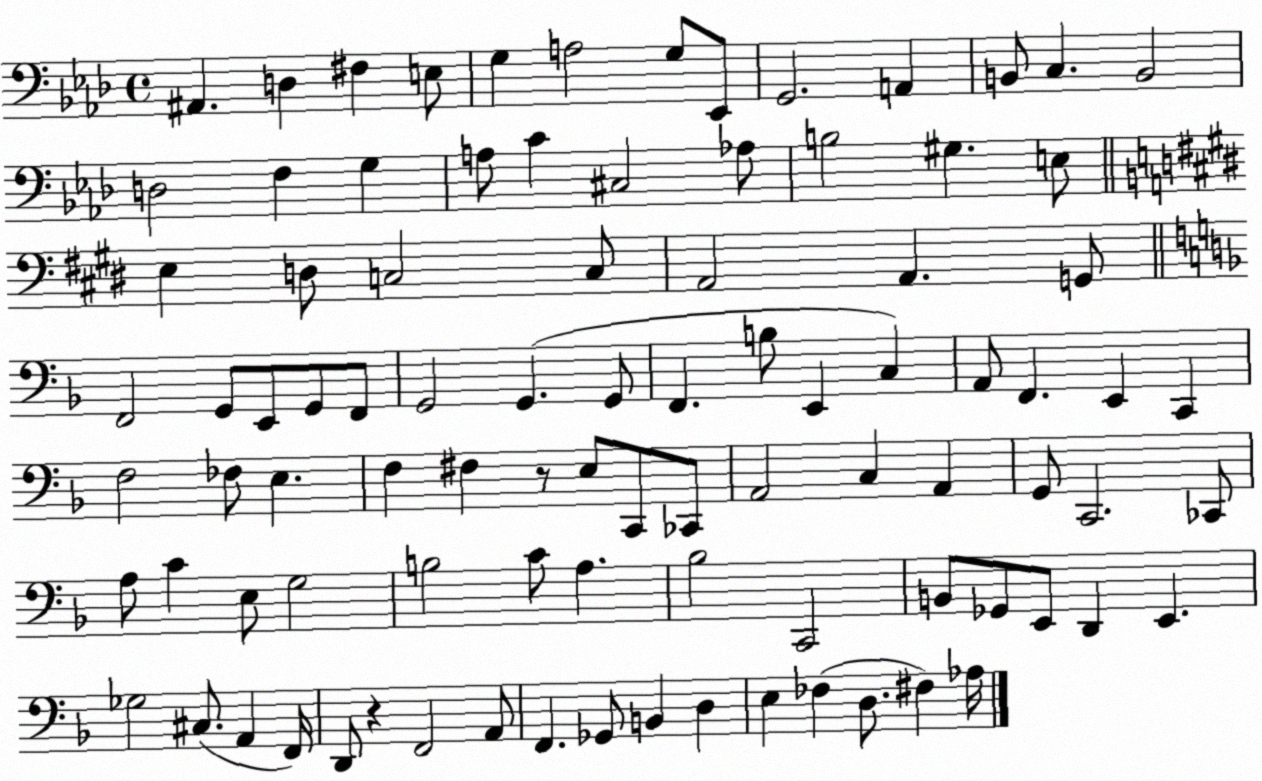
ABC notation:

X:1
T:
M:C
L:1/8
K:Ab clef=bass
^A,,3 =D,2 ^F,2 =E, | G,2 =A,4 G, E,, | G,,6 =A,,2 | =B,, C,3 =B,,4 |
=D,4 F,2 G,2 | =A, C2 ^C,4 _A, | =B,4 ^G,3 =E, ||
K:E clef=bass
E,2 =D, =C,4 =C, | A,,4 A,,3 =G,, ||
K:Dm clef=bass
F,,4 G,, E,, G,, F,, | G,,4 (G,,3 G,, | F,,3 =B, E,,2 C,2) | A,, F,,3 E,,2 C,,2 |
F,4 _F, E,3 | F,2 ^F,2 z E, C,, _C,, | A,,4 C,2 A,,2 | G,, C,,6 _C,, |
A, C2 E, G,4 | =B,4 C A,3 | B,4 C,,4 | =B,, _G,, E,, D,,2 E,,3 |
_G,4 (^C,3/2 A,,2 F,,/2) | D,, z2 F,,4 A,, | F,,3 _G,, =B,,2 D,2 | E,2 (_F,2 D,3/2 ^F,2) _A,/2 |]